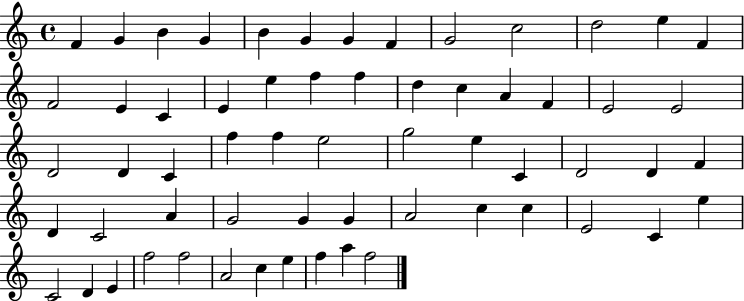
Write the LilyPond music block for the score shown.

{
  \clef treble
  \time 4/4
  \defaultTimeSignature
  \key c \major
  f'4 g'4 b'4 g'4 | b'4 g'4 g'4 f'4 | g'2 c''2 | d''2 e''4 f'4 | \break f'2 e'4 c'4 | e'4 e''4 f''4 f''4 | d''4 c''4 a'4 f'4 | e'2 e'2 | \break d'2 d'4 c'4 | f''4 f''4 e''2 | g''2 e''4 c'4 | d'2 d'4 f'4 | \break d'4 c'2 a'4 | g'2 g'4 g'4 | a'2 c''4 c''4 | e'2 c'4 e''4 | \break c'2 d'4 e'4 | f''2 f''2 | a'2 c''4 e''4 | f''4 a''4 f''2 | \break \bar "|."
}